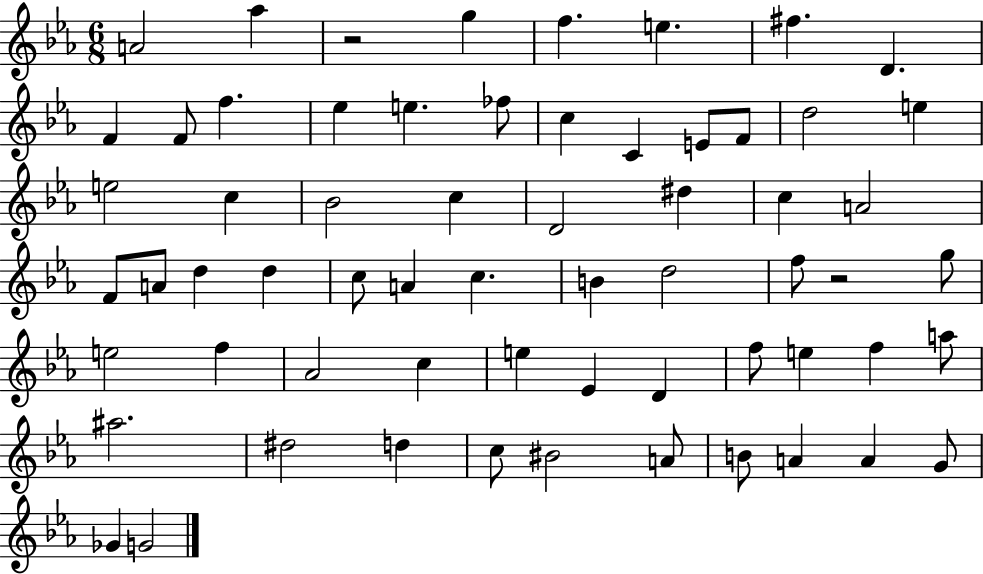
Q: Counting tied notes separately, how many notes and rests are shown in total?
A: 63